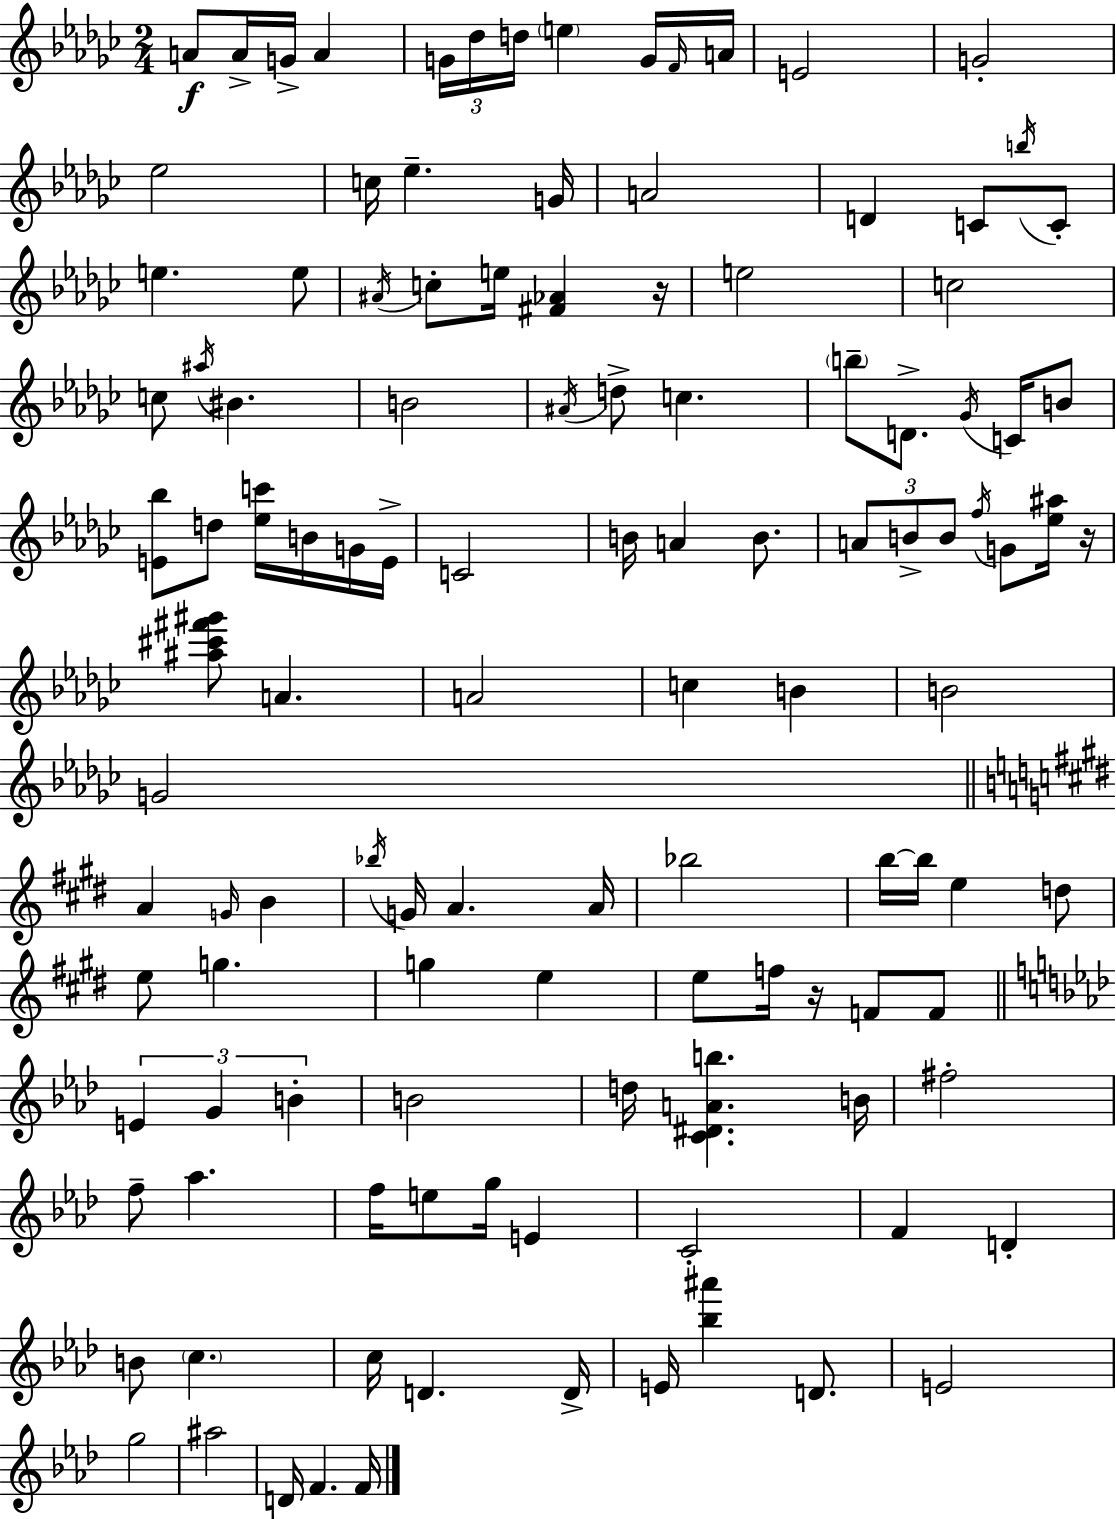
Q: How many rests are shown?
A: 3